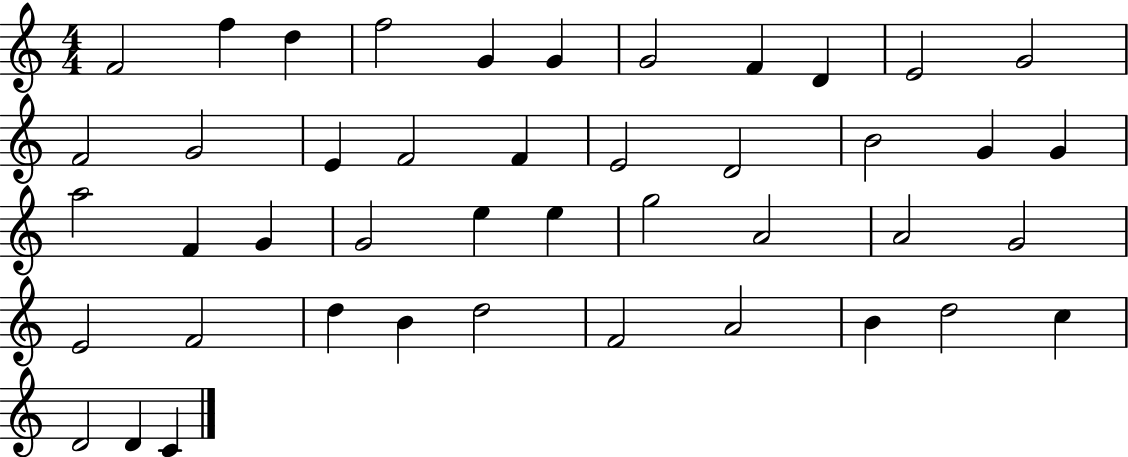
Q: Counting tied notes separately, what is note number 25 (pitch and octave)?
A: G4